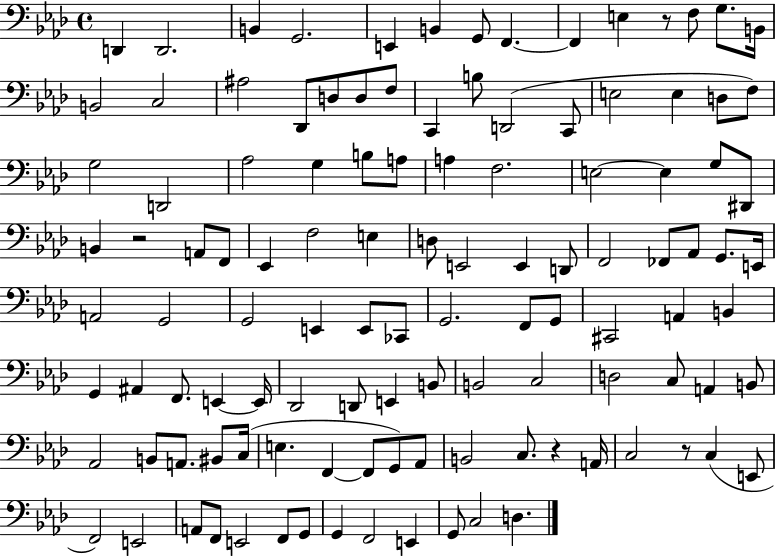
D2/q D2/h. B2/q G2/h. E2/q B2/q G2/e F2/q. F2/q E3/q R/e F3/e G3/e. B2/s B2/h C3/h A#3/h Db2/e D3/e D3/e F3/e C2/q B3/e D2/h C2/e E3/h E3/q D3/e F3/e G3/h D2/h Ab3/h G3/q B3/e A3/e A3/q F3/h. E3/h E3/q G3/e D#2/e B2/q R/h A2/e F2/e Eb2/q F3/h E3/q D3/e E2/h E2/q D2/e F2/h Fb2/e Ab2/e G2/e. E2/s A2/h G2/h G2/h E2/q E2/e Cb2/e G2/h. F2/e G2/e C#2/h A2/q B2/q G2/q A#2/q F2/e. E2/q E2/s Db2/h D2/e E2/q B2/e B2/h C3/h D3/h C3/e A2/q B2/e Ab2/h B2/e A2/e. B#2/e C3/s E3/q. F2/q F2/e G2/e Ab2/e B2/h C3/e. R/q A2/s C3/h R/e C3/q E2/e F2/h E2/h A2/e F2/e E2/h F2/e G2/e G2/q F2/h E2/q G2/e C3/h D3/q.